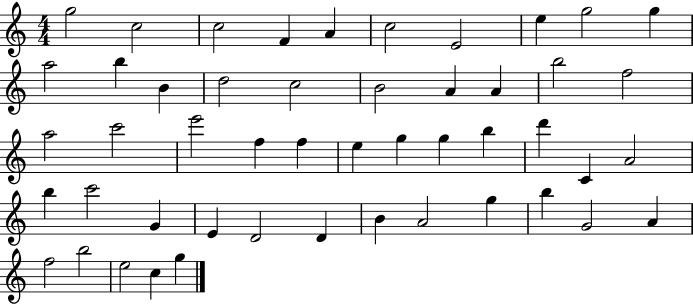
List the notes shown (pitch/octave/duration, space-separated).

G5/h C5/h C5/h F4/q A4/q C5/h E4/h E5/q G5/h G5/q A5/h B5/q B4/q D5/h C5/h B4/h A4/q A4/q B5/h F5/h A5/h C6/h E6/h F5/q F5/q E5/q G5/q G5/q B5/q D6/q C4/q A4/h B5/q C6/h G4/q E4/q D4/h D4/q B4/q A4/h G5/q B5/q G4/h A4/q F5/h B5/h E5/h C5/q G5/q